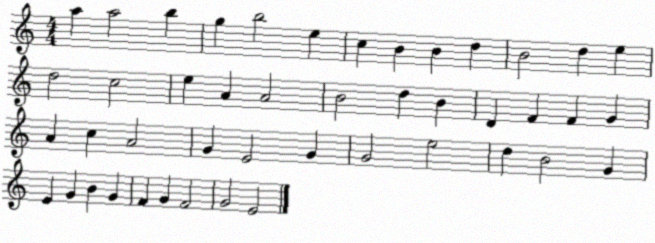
X:1
T:
M:4/4
L:1/8
K:C
a2 a4 b2 | g2 b4 e2 | c2 B2 B2 d2 | B4 d2 e2 |
d4 c4 | e2 A2 A4 | B4 d2 B2 | D2 F2 F2 G2 |
A2 c2 A4 | G2 E4 G2 | G4 e4 | d2 B4 G2 |
E2 G2 B2 G2 | F2 G2 F4 | G4 E4 |]